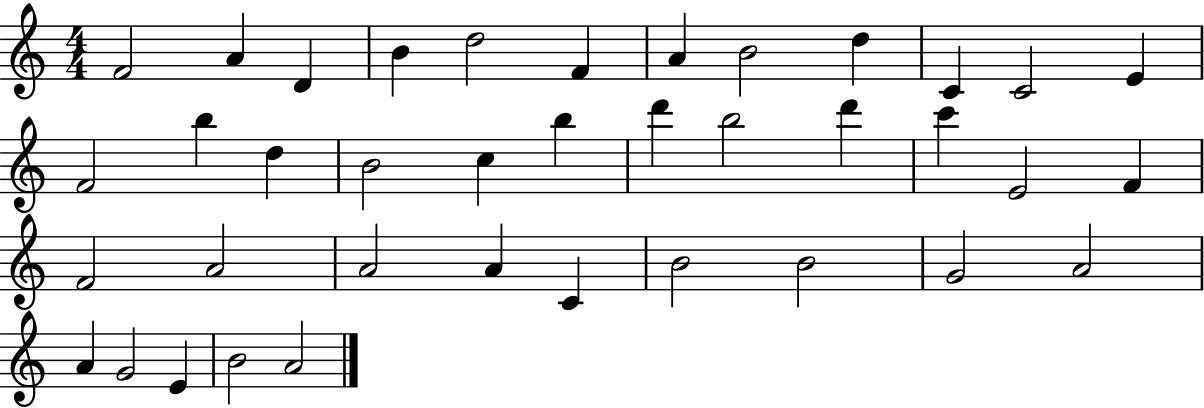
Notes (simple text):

F4/h A4/q D4/q B4/q D5/h F4/q A4/q B4/h D5/q C4/q C4/h E4/q F4/h B5/q D5/q B4/h C5/q B5/q D6/q B5/h D6/q C6/q E4/h F4/q F4/h A4/h A4/h A4/q C4/q B4/h B4/h G4/h A4/h A4/q G4/h E4/q B4/h A4/h